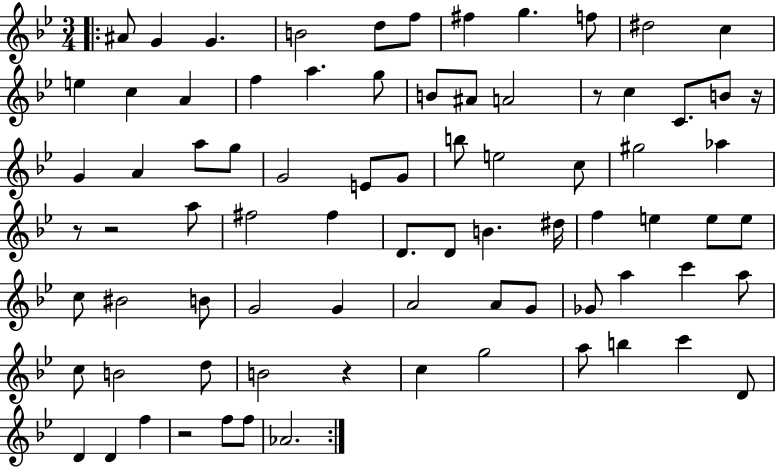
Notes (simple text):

A#4/e G4/q G4/q. B4/h D5/e F5/e F#5/q G5/q. F5/e D#5/h C5/q E5/q C5/q A4/q F5/q A5/q. G5/e B4/e A#4/e A4/h R/e C5/q C4/e. B4/e R/s G4/q A4/q A5/e G5/e G4/h E4/e G4/e B5/e E5/h C5/e G#5/h Ab5/q R/e R/h A5/e F#5/h F#5/q D4/e. D4/e B4/q. D#5/s F5/q E5/q E5/e E5/e C5/e B#4/h B4/e G4/h G4/q A4/h A4/e G4/e Gb4/e A5/q C6/q A5/e C5/e B4/h D5/e B4/h R/q C5/q G5/h A5/e B5/q C6/q D4/e D4/q D4/q F5/q R/h F5/e F5/e Ab4/h.